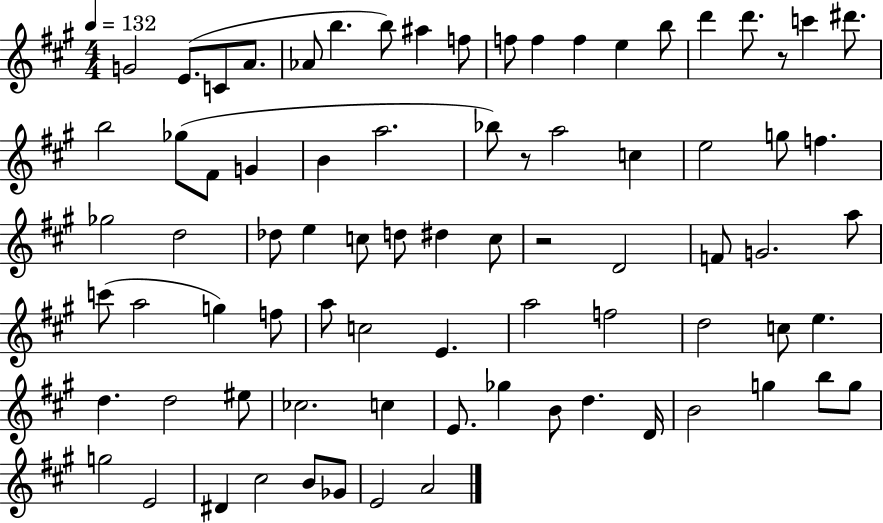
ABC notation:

X:1
T:
M:4/4
L:1/8
Q:1/4=132
K:A
=G4 (E3/2 =C A3/2 | _A b3 b) ^a2 =f | =f =f2 =f2 e2 b | d'2 d'3/2 z =c'2 ^d'3/2 |
b4 (_g F =G2 | B2 a6 | _b) z a4 =c2 | e4 =g =f3 |
_g4 d4 | _d e2 =c =d ^d2 =c | z4 D4 | =F =G6 a |
(=c' a4 =g2) =f | a =c4 E3 | a4 =f4 | d4 =c e3 |
d3 d4 ^e | _c6 =c2 | E3/2 _g2 B d3 D/2 | B4 =g2 b =g |
=g4 E4 | ^D2 c4 B _G | E4 A4 |]